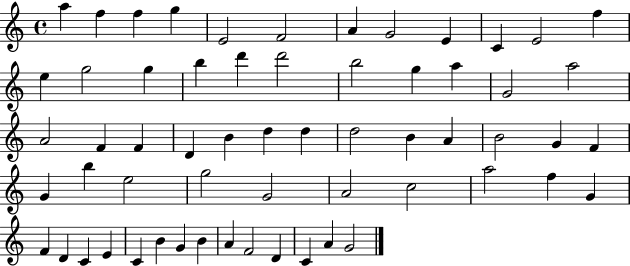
A5/q F5/q F5/q G5/q E4/h F4/h A4/q G4/h E4/q C4/q E4/h F5/q E5/q G5/h G5/q B5/q D6/q D6/h B5/h G5/q A5/q G4/h A5/h A4/h F4/q F4/q D4/q B4/q D5/q D5/q D5/h B4/q A4/q B4/h G4/q F4/q G4/q B5/q E5/h G5/h G4/h A4/h C5/h A5/h F5/q G4/q F4/q D4/q C4/q E4/q C4/q B4/q G4/q B4/q A4/q F4/h D4/q C4/q A4/q G4/h